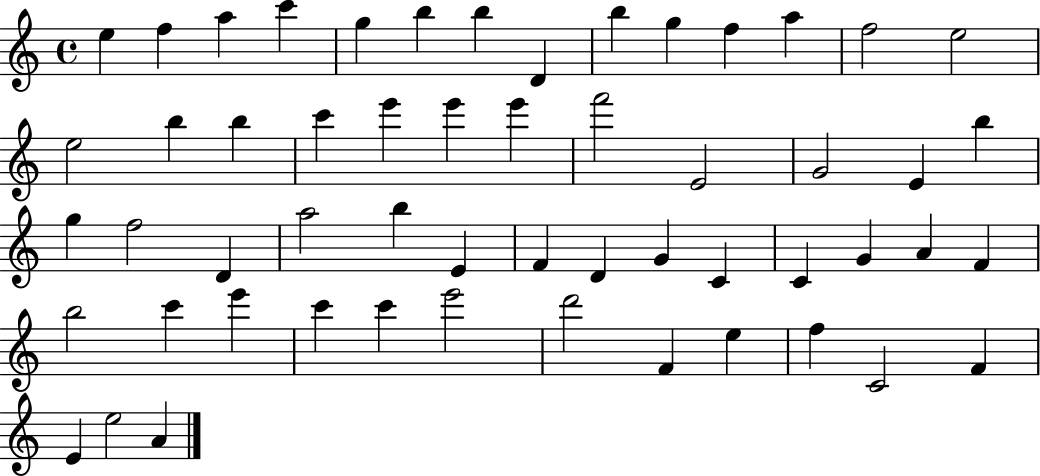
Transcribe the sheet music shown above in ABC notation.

X:1
T:
M:C
L:1/8
K:C
e2 f2 a2 c'2 | g2 b2 b2 D2 | b2 g2 f2 a2 | f4 e4 |
e4 b2 b2 | c'2 e'2 e'2 e'2 | f'4 E4 | G4 E2 b2 |
g2 f4 D2 | a4 b2 E2 | F2 D2 G2 C2 | C2 G2 A2 F2 |
b4 c'2 e'2 | c'2 c'2 e'4 | d'4 F2 e2 | f2 C4 F2 |
E2 e4 A2 |]